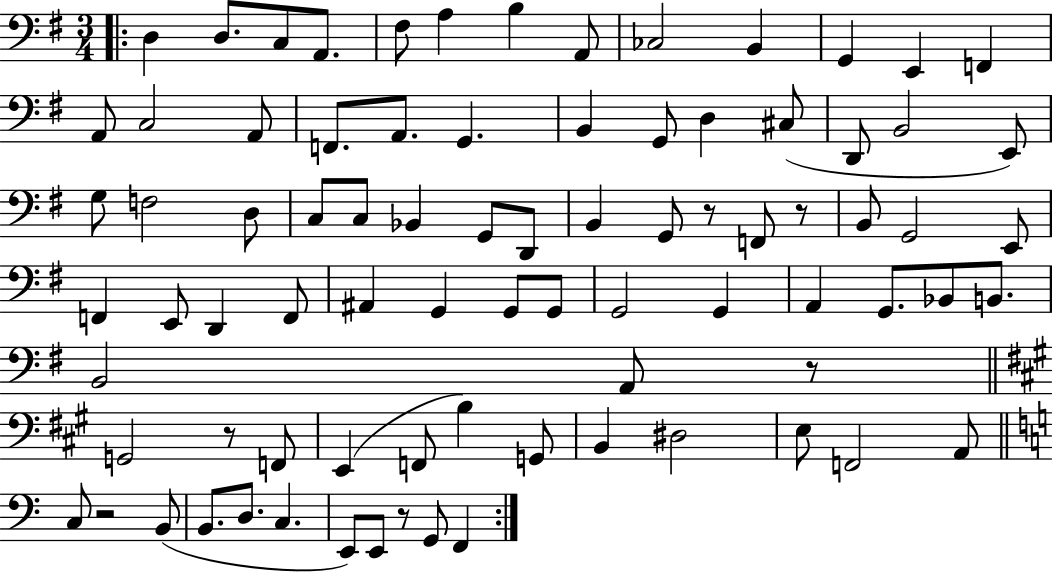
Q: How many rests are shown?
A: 6